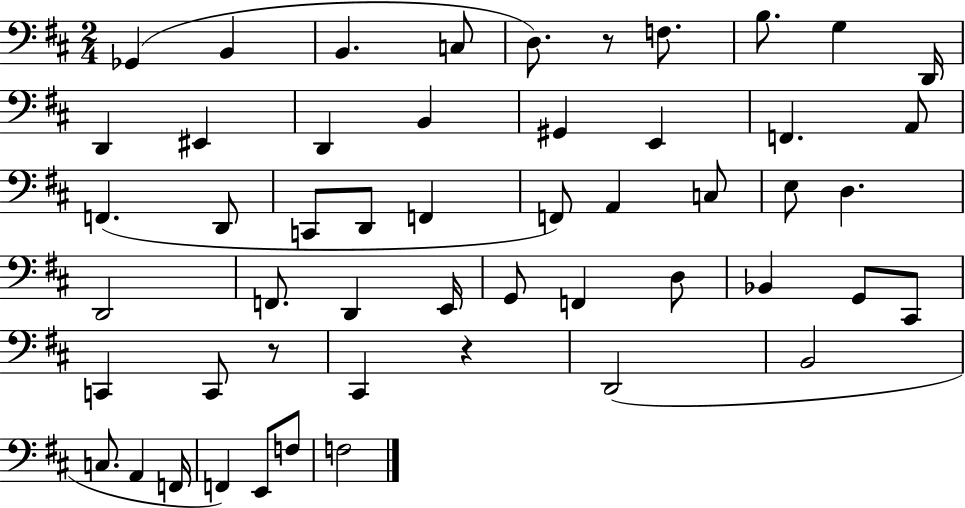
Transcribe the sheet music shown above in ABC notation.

X:1
T:
M:2/4
L:1/8
K:D clef=bass
(_G,,2 B,,2 | B,,3 =C, | D,3/2) z =F,3/2 | B,3/2 G,2 D,,/2 |
D,,2 ^E,,2 | D,,2 B,,2 | ^G,,2 E,,2 | =F,,3 A,, |
(=F,,3 D,, | =C,, D,, =F,,2 | =F,,) A,,2 =C, | E, D,3 |
D,,4 | =F,,3/2 D,,2 E,,/2 | G,, =F,,2 D, | _B,,2 G,, C,, |
=C,,2 =C,, z | C,,2 z2 | (D,,4 | B,,4 |
=C,3/2 A,,2 =F,,/2 | =F,,2) E,, =F, | =F,4 |]